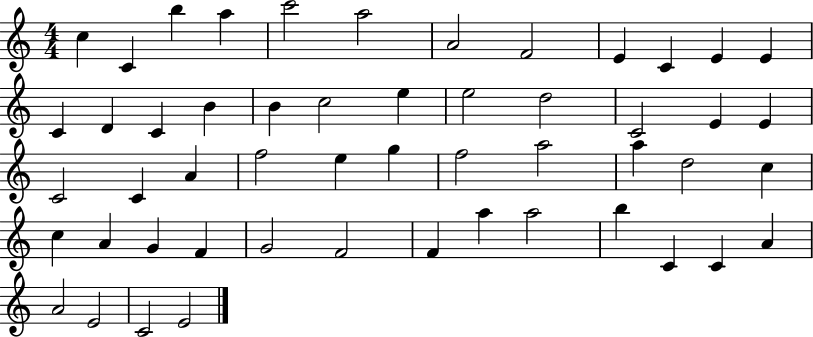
C5/q C4/q B5/q A5/q C6/h A5/h A4/h F4/h E4/q C4/q E4/q E4/q C4/q D4/q C4/q B4/q B4/q C5/h E5/q E5/h D5/h C4/h E4/q E4/q C4/h C4/q A4/q F5/h E5/q G5/q F5/h A5/h A5/q D5/h C5/q C5/q A4/q G4/q F4/q G4/h F4/h F4/q A5/q A5/h B5/q C4/q C4/q A4/q A4/h E4/h C4/h E4/h